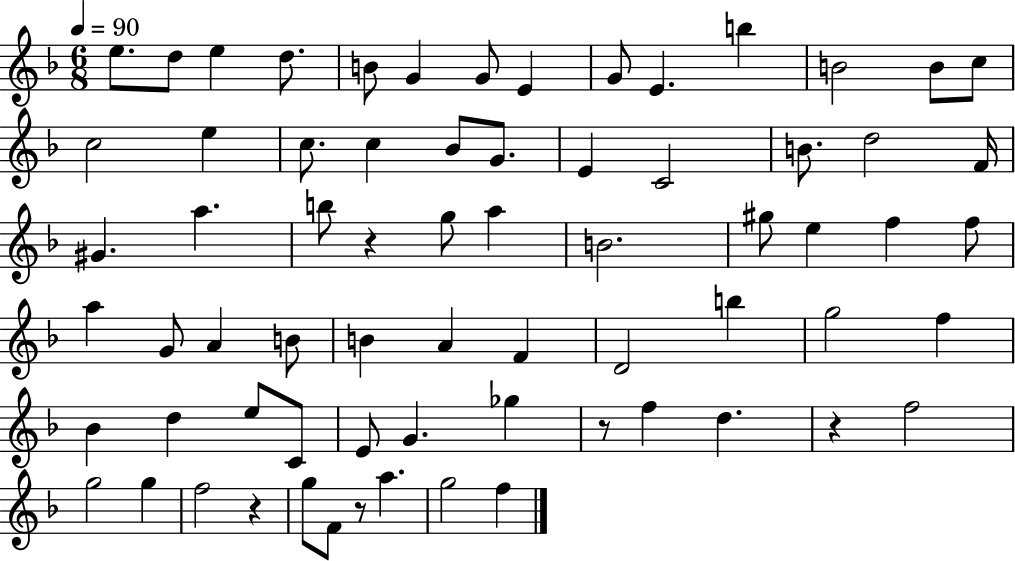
X:1
T:
M:6/8
L:1/8
Q:1/4=90
K:F
e3/2 d e2 d3/2 | =B G2 G E2 | G E3 =b2 | =B4 =B c |
c4 e2 | c3/2 c2 B G3/2 | E2 C4 | =B3/2 d4 F/2 |
^G3 a3 | =b z2 g a2 | =B6 | ^g e2 f2 f |
a2 G A2 =B | =B2 A2 F2 | D4 =b2 | g4 f2 |
B2 d2 e C | E G3 _g2 | z f2 d3 | z2 f4 |
g4 g2 | f4 z2 | g F z a3 | g4 f2 |]